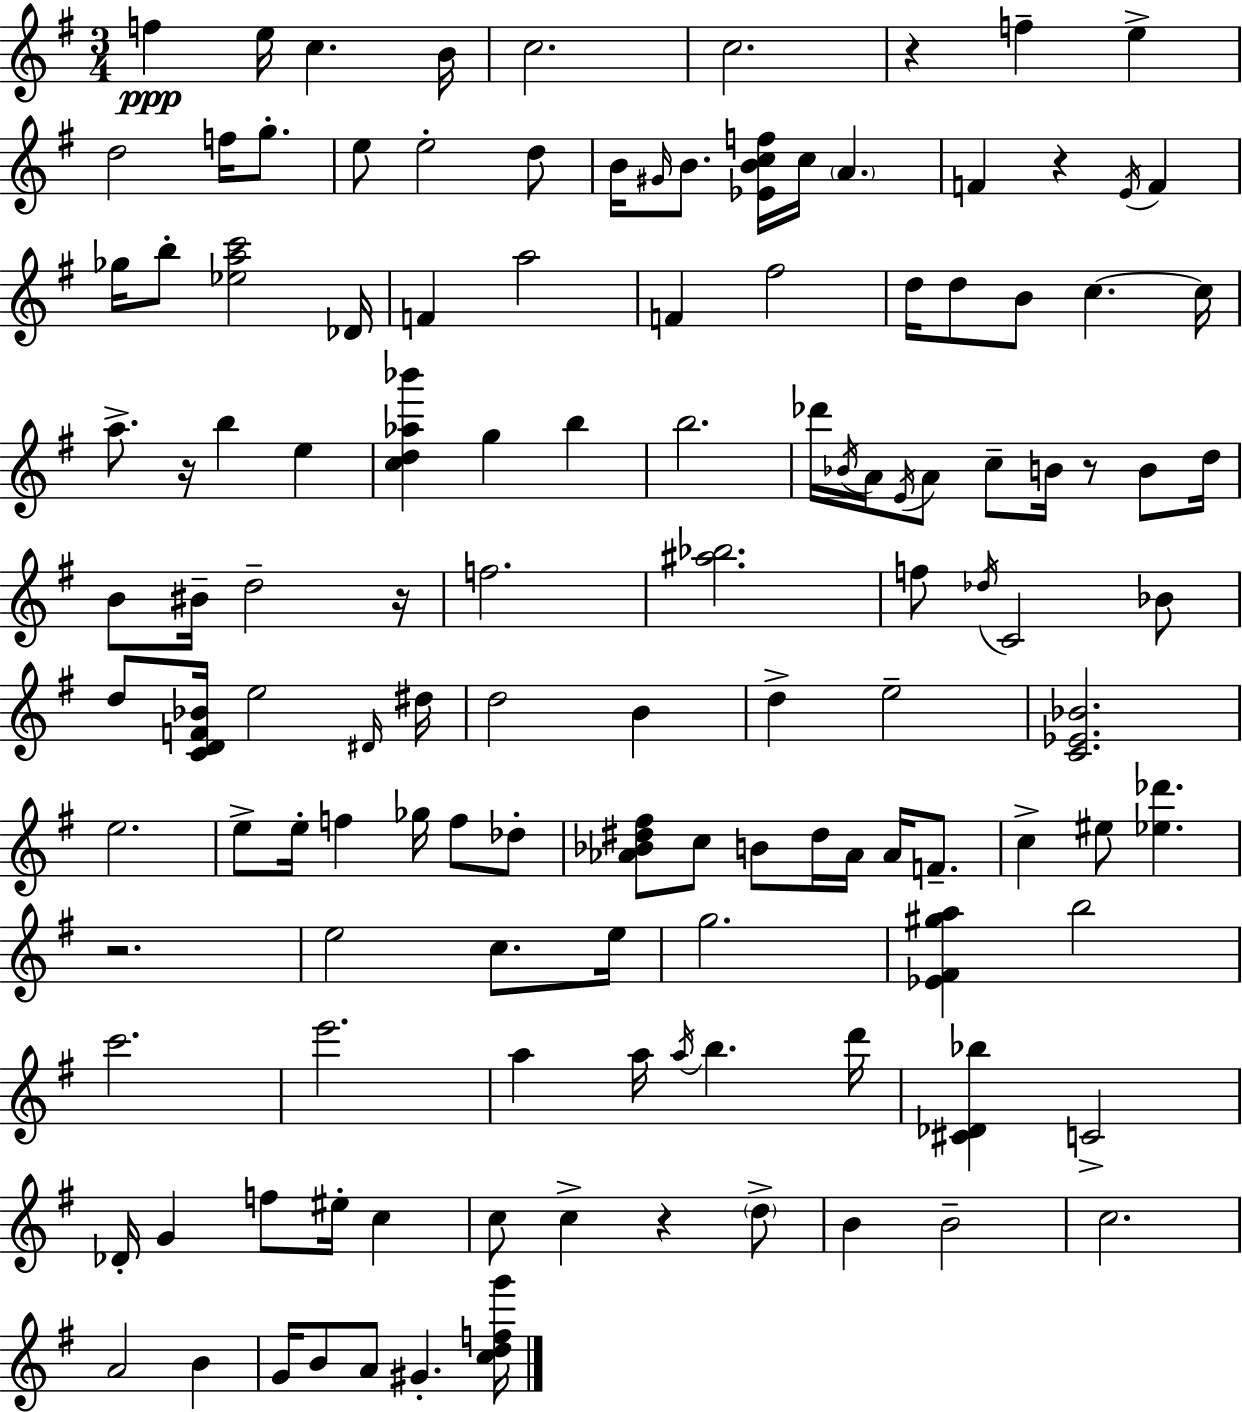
F5/q E5/s C5/q. B4/s C5/h. C5/h. R/q F5/q E5/q D5/h F5/s G5/e. E5/e E5/h D5/e B4/s {G#4/s} B4/e. [Eb4,B4,C5,F5]/s C5/s A4/q. F4/q R/q {E4/s} F4/q Gb5/s B5/e [Eb5,A5,C6]/h Db4/s F4/q A5/h F4/q F#5/h D5/s D5/e B4/e C5/q. C5/s A5/e. R/s B5/q E5/q [C5,D5,Ab5,Bb6]/q G5/q B5/q B5/h. Db6/s {Bb4/s} A4/s {E4/s} A4/e C5/e B4/s R/e B4/e D5/s B4/e B#4/s D5/h R/s F5/h. [A#5,Bb5]/h. F5/e {Db5/s} C4/h Bb4/e D5/e [C4,D4,F4,Bb4]/s E5/h {D#4/s} D#5/s D5/h B4/q D5/q E5/h [C4,Eb4,Bb4]/h. E5/h. E5/e E5/s F5/q Gb5/s F5/e Db5/e [Ab4,Bb4,D#5,F#5]/e C5/e B4/e D#5/s Ab4/s Ab4/s F4/e. C5/q E#5/e [Eb5,Db6]/q. R/h. E5/h C5/e. E5/s G5/h. [Eb4,F#4,G#5,A5]/q B5/h C6/h. E6/h. A5/q A5/s {A5/s} B5/q. D6/s [C#4,Db4,Bb5]/q C4/h Db4/s G4/q F5/e E#5/s C5/q C5/e C5/q R/q D5/e B4/q B4/h C5/h. A4/h B4/q G4/s B4/e A4/e G#4/q. [C5,D5,F5,G6]/s